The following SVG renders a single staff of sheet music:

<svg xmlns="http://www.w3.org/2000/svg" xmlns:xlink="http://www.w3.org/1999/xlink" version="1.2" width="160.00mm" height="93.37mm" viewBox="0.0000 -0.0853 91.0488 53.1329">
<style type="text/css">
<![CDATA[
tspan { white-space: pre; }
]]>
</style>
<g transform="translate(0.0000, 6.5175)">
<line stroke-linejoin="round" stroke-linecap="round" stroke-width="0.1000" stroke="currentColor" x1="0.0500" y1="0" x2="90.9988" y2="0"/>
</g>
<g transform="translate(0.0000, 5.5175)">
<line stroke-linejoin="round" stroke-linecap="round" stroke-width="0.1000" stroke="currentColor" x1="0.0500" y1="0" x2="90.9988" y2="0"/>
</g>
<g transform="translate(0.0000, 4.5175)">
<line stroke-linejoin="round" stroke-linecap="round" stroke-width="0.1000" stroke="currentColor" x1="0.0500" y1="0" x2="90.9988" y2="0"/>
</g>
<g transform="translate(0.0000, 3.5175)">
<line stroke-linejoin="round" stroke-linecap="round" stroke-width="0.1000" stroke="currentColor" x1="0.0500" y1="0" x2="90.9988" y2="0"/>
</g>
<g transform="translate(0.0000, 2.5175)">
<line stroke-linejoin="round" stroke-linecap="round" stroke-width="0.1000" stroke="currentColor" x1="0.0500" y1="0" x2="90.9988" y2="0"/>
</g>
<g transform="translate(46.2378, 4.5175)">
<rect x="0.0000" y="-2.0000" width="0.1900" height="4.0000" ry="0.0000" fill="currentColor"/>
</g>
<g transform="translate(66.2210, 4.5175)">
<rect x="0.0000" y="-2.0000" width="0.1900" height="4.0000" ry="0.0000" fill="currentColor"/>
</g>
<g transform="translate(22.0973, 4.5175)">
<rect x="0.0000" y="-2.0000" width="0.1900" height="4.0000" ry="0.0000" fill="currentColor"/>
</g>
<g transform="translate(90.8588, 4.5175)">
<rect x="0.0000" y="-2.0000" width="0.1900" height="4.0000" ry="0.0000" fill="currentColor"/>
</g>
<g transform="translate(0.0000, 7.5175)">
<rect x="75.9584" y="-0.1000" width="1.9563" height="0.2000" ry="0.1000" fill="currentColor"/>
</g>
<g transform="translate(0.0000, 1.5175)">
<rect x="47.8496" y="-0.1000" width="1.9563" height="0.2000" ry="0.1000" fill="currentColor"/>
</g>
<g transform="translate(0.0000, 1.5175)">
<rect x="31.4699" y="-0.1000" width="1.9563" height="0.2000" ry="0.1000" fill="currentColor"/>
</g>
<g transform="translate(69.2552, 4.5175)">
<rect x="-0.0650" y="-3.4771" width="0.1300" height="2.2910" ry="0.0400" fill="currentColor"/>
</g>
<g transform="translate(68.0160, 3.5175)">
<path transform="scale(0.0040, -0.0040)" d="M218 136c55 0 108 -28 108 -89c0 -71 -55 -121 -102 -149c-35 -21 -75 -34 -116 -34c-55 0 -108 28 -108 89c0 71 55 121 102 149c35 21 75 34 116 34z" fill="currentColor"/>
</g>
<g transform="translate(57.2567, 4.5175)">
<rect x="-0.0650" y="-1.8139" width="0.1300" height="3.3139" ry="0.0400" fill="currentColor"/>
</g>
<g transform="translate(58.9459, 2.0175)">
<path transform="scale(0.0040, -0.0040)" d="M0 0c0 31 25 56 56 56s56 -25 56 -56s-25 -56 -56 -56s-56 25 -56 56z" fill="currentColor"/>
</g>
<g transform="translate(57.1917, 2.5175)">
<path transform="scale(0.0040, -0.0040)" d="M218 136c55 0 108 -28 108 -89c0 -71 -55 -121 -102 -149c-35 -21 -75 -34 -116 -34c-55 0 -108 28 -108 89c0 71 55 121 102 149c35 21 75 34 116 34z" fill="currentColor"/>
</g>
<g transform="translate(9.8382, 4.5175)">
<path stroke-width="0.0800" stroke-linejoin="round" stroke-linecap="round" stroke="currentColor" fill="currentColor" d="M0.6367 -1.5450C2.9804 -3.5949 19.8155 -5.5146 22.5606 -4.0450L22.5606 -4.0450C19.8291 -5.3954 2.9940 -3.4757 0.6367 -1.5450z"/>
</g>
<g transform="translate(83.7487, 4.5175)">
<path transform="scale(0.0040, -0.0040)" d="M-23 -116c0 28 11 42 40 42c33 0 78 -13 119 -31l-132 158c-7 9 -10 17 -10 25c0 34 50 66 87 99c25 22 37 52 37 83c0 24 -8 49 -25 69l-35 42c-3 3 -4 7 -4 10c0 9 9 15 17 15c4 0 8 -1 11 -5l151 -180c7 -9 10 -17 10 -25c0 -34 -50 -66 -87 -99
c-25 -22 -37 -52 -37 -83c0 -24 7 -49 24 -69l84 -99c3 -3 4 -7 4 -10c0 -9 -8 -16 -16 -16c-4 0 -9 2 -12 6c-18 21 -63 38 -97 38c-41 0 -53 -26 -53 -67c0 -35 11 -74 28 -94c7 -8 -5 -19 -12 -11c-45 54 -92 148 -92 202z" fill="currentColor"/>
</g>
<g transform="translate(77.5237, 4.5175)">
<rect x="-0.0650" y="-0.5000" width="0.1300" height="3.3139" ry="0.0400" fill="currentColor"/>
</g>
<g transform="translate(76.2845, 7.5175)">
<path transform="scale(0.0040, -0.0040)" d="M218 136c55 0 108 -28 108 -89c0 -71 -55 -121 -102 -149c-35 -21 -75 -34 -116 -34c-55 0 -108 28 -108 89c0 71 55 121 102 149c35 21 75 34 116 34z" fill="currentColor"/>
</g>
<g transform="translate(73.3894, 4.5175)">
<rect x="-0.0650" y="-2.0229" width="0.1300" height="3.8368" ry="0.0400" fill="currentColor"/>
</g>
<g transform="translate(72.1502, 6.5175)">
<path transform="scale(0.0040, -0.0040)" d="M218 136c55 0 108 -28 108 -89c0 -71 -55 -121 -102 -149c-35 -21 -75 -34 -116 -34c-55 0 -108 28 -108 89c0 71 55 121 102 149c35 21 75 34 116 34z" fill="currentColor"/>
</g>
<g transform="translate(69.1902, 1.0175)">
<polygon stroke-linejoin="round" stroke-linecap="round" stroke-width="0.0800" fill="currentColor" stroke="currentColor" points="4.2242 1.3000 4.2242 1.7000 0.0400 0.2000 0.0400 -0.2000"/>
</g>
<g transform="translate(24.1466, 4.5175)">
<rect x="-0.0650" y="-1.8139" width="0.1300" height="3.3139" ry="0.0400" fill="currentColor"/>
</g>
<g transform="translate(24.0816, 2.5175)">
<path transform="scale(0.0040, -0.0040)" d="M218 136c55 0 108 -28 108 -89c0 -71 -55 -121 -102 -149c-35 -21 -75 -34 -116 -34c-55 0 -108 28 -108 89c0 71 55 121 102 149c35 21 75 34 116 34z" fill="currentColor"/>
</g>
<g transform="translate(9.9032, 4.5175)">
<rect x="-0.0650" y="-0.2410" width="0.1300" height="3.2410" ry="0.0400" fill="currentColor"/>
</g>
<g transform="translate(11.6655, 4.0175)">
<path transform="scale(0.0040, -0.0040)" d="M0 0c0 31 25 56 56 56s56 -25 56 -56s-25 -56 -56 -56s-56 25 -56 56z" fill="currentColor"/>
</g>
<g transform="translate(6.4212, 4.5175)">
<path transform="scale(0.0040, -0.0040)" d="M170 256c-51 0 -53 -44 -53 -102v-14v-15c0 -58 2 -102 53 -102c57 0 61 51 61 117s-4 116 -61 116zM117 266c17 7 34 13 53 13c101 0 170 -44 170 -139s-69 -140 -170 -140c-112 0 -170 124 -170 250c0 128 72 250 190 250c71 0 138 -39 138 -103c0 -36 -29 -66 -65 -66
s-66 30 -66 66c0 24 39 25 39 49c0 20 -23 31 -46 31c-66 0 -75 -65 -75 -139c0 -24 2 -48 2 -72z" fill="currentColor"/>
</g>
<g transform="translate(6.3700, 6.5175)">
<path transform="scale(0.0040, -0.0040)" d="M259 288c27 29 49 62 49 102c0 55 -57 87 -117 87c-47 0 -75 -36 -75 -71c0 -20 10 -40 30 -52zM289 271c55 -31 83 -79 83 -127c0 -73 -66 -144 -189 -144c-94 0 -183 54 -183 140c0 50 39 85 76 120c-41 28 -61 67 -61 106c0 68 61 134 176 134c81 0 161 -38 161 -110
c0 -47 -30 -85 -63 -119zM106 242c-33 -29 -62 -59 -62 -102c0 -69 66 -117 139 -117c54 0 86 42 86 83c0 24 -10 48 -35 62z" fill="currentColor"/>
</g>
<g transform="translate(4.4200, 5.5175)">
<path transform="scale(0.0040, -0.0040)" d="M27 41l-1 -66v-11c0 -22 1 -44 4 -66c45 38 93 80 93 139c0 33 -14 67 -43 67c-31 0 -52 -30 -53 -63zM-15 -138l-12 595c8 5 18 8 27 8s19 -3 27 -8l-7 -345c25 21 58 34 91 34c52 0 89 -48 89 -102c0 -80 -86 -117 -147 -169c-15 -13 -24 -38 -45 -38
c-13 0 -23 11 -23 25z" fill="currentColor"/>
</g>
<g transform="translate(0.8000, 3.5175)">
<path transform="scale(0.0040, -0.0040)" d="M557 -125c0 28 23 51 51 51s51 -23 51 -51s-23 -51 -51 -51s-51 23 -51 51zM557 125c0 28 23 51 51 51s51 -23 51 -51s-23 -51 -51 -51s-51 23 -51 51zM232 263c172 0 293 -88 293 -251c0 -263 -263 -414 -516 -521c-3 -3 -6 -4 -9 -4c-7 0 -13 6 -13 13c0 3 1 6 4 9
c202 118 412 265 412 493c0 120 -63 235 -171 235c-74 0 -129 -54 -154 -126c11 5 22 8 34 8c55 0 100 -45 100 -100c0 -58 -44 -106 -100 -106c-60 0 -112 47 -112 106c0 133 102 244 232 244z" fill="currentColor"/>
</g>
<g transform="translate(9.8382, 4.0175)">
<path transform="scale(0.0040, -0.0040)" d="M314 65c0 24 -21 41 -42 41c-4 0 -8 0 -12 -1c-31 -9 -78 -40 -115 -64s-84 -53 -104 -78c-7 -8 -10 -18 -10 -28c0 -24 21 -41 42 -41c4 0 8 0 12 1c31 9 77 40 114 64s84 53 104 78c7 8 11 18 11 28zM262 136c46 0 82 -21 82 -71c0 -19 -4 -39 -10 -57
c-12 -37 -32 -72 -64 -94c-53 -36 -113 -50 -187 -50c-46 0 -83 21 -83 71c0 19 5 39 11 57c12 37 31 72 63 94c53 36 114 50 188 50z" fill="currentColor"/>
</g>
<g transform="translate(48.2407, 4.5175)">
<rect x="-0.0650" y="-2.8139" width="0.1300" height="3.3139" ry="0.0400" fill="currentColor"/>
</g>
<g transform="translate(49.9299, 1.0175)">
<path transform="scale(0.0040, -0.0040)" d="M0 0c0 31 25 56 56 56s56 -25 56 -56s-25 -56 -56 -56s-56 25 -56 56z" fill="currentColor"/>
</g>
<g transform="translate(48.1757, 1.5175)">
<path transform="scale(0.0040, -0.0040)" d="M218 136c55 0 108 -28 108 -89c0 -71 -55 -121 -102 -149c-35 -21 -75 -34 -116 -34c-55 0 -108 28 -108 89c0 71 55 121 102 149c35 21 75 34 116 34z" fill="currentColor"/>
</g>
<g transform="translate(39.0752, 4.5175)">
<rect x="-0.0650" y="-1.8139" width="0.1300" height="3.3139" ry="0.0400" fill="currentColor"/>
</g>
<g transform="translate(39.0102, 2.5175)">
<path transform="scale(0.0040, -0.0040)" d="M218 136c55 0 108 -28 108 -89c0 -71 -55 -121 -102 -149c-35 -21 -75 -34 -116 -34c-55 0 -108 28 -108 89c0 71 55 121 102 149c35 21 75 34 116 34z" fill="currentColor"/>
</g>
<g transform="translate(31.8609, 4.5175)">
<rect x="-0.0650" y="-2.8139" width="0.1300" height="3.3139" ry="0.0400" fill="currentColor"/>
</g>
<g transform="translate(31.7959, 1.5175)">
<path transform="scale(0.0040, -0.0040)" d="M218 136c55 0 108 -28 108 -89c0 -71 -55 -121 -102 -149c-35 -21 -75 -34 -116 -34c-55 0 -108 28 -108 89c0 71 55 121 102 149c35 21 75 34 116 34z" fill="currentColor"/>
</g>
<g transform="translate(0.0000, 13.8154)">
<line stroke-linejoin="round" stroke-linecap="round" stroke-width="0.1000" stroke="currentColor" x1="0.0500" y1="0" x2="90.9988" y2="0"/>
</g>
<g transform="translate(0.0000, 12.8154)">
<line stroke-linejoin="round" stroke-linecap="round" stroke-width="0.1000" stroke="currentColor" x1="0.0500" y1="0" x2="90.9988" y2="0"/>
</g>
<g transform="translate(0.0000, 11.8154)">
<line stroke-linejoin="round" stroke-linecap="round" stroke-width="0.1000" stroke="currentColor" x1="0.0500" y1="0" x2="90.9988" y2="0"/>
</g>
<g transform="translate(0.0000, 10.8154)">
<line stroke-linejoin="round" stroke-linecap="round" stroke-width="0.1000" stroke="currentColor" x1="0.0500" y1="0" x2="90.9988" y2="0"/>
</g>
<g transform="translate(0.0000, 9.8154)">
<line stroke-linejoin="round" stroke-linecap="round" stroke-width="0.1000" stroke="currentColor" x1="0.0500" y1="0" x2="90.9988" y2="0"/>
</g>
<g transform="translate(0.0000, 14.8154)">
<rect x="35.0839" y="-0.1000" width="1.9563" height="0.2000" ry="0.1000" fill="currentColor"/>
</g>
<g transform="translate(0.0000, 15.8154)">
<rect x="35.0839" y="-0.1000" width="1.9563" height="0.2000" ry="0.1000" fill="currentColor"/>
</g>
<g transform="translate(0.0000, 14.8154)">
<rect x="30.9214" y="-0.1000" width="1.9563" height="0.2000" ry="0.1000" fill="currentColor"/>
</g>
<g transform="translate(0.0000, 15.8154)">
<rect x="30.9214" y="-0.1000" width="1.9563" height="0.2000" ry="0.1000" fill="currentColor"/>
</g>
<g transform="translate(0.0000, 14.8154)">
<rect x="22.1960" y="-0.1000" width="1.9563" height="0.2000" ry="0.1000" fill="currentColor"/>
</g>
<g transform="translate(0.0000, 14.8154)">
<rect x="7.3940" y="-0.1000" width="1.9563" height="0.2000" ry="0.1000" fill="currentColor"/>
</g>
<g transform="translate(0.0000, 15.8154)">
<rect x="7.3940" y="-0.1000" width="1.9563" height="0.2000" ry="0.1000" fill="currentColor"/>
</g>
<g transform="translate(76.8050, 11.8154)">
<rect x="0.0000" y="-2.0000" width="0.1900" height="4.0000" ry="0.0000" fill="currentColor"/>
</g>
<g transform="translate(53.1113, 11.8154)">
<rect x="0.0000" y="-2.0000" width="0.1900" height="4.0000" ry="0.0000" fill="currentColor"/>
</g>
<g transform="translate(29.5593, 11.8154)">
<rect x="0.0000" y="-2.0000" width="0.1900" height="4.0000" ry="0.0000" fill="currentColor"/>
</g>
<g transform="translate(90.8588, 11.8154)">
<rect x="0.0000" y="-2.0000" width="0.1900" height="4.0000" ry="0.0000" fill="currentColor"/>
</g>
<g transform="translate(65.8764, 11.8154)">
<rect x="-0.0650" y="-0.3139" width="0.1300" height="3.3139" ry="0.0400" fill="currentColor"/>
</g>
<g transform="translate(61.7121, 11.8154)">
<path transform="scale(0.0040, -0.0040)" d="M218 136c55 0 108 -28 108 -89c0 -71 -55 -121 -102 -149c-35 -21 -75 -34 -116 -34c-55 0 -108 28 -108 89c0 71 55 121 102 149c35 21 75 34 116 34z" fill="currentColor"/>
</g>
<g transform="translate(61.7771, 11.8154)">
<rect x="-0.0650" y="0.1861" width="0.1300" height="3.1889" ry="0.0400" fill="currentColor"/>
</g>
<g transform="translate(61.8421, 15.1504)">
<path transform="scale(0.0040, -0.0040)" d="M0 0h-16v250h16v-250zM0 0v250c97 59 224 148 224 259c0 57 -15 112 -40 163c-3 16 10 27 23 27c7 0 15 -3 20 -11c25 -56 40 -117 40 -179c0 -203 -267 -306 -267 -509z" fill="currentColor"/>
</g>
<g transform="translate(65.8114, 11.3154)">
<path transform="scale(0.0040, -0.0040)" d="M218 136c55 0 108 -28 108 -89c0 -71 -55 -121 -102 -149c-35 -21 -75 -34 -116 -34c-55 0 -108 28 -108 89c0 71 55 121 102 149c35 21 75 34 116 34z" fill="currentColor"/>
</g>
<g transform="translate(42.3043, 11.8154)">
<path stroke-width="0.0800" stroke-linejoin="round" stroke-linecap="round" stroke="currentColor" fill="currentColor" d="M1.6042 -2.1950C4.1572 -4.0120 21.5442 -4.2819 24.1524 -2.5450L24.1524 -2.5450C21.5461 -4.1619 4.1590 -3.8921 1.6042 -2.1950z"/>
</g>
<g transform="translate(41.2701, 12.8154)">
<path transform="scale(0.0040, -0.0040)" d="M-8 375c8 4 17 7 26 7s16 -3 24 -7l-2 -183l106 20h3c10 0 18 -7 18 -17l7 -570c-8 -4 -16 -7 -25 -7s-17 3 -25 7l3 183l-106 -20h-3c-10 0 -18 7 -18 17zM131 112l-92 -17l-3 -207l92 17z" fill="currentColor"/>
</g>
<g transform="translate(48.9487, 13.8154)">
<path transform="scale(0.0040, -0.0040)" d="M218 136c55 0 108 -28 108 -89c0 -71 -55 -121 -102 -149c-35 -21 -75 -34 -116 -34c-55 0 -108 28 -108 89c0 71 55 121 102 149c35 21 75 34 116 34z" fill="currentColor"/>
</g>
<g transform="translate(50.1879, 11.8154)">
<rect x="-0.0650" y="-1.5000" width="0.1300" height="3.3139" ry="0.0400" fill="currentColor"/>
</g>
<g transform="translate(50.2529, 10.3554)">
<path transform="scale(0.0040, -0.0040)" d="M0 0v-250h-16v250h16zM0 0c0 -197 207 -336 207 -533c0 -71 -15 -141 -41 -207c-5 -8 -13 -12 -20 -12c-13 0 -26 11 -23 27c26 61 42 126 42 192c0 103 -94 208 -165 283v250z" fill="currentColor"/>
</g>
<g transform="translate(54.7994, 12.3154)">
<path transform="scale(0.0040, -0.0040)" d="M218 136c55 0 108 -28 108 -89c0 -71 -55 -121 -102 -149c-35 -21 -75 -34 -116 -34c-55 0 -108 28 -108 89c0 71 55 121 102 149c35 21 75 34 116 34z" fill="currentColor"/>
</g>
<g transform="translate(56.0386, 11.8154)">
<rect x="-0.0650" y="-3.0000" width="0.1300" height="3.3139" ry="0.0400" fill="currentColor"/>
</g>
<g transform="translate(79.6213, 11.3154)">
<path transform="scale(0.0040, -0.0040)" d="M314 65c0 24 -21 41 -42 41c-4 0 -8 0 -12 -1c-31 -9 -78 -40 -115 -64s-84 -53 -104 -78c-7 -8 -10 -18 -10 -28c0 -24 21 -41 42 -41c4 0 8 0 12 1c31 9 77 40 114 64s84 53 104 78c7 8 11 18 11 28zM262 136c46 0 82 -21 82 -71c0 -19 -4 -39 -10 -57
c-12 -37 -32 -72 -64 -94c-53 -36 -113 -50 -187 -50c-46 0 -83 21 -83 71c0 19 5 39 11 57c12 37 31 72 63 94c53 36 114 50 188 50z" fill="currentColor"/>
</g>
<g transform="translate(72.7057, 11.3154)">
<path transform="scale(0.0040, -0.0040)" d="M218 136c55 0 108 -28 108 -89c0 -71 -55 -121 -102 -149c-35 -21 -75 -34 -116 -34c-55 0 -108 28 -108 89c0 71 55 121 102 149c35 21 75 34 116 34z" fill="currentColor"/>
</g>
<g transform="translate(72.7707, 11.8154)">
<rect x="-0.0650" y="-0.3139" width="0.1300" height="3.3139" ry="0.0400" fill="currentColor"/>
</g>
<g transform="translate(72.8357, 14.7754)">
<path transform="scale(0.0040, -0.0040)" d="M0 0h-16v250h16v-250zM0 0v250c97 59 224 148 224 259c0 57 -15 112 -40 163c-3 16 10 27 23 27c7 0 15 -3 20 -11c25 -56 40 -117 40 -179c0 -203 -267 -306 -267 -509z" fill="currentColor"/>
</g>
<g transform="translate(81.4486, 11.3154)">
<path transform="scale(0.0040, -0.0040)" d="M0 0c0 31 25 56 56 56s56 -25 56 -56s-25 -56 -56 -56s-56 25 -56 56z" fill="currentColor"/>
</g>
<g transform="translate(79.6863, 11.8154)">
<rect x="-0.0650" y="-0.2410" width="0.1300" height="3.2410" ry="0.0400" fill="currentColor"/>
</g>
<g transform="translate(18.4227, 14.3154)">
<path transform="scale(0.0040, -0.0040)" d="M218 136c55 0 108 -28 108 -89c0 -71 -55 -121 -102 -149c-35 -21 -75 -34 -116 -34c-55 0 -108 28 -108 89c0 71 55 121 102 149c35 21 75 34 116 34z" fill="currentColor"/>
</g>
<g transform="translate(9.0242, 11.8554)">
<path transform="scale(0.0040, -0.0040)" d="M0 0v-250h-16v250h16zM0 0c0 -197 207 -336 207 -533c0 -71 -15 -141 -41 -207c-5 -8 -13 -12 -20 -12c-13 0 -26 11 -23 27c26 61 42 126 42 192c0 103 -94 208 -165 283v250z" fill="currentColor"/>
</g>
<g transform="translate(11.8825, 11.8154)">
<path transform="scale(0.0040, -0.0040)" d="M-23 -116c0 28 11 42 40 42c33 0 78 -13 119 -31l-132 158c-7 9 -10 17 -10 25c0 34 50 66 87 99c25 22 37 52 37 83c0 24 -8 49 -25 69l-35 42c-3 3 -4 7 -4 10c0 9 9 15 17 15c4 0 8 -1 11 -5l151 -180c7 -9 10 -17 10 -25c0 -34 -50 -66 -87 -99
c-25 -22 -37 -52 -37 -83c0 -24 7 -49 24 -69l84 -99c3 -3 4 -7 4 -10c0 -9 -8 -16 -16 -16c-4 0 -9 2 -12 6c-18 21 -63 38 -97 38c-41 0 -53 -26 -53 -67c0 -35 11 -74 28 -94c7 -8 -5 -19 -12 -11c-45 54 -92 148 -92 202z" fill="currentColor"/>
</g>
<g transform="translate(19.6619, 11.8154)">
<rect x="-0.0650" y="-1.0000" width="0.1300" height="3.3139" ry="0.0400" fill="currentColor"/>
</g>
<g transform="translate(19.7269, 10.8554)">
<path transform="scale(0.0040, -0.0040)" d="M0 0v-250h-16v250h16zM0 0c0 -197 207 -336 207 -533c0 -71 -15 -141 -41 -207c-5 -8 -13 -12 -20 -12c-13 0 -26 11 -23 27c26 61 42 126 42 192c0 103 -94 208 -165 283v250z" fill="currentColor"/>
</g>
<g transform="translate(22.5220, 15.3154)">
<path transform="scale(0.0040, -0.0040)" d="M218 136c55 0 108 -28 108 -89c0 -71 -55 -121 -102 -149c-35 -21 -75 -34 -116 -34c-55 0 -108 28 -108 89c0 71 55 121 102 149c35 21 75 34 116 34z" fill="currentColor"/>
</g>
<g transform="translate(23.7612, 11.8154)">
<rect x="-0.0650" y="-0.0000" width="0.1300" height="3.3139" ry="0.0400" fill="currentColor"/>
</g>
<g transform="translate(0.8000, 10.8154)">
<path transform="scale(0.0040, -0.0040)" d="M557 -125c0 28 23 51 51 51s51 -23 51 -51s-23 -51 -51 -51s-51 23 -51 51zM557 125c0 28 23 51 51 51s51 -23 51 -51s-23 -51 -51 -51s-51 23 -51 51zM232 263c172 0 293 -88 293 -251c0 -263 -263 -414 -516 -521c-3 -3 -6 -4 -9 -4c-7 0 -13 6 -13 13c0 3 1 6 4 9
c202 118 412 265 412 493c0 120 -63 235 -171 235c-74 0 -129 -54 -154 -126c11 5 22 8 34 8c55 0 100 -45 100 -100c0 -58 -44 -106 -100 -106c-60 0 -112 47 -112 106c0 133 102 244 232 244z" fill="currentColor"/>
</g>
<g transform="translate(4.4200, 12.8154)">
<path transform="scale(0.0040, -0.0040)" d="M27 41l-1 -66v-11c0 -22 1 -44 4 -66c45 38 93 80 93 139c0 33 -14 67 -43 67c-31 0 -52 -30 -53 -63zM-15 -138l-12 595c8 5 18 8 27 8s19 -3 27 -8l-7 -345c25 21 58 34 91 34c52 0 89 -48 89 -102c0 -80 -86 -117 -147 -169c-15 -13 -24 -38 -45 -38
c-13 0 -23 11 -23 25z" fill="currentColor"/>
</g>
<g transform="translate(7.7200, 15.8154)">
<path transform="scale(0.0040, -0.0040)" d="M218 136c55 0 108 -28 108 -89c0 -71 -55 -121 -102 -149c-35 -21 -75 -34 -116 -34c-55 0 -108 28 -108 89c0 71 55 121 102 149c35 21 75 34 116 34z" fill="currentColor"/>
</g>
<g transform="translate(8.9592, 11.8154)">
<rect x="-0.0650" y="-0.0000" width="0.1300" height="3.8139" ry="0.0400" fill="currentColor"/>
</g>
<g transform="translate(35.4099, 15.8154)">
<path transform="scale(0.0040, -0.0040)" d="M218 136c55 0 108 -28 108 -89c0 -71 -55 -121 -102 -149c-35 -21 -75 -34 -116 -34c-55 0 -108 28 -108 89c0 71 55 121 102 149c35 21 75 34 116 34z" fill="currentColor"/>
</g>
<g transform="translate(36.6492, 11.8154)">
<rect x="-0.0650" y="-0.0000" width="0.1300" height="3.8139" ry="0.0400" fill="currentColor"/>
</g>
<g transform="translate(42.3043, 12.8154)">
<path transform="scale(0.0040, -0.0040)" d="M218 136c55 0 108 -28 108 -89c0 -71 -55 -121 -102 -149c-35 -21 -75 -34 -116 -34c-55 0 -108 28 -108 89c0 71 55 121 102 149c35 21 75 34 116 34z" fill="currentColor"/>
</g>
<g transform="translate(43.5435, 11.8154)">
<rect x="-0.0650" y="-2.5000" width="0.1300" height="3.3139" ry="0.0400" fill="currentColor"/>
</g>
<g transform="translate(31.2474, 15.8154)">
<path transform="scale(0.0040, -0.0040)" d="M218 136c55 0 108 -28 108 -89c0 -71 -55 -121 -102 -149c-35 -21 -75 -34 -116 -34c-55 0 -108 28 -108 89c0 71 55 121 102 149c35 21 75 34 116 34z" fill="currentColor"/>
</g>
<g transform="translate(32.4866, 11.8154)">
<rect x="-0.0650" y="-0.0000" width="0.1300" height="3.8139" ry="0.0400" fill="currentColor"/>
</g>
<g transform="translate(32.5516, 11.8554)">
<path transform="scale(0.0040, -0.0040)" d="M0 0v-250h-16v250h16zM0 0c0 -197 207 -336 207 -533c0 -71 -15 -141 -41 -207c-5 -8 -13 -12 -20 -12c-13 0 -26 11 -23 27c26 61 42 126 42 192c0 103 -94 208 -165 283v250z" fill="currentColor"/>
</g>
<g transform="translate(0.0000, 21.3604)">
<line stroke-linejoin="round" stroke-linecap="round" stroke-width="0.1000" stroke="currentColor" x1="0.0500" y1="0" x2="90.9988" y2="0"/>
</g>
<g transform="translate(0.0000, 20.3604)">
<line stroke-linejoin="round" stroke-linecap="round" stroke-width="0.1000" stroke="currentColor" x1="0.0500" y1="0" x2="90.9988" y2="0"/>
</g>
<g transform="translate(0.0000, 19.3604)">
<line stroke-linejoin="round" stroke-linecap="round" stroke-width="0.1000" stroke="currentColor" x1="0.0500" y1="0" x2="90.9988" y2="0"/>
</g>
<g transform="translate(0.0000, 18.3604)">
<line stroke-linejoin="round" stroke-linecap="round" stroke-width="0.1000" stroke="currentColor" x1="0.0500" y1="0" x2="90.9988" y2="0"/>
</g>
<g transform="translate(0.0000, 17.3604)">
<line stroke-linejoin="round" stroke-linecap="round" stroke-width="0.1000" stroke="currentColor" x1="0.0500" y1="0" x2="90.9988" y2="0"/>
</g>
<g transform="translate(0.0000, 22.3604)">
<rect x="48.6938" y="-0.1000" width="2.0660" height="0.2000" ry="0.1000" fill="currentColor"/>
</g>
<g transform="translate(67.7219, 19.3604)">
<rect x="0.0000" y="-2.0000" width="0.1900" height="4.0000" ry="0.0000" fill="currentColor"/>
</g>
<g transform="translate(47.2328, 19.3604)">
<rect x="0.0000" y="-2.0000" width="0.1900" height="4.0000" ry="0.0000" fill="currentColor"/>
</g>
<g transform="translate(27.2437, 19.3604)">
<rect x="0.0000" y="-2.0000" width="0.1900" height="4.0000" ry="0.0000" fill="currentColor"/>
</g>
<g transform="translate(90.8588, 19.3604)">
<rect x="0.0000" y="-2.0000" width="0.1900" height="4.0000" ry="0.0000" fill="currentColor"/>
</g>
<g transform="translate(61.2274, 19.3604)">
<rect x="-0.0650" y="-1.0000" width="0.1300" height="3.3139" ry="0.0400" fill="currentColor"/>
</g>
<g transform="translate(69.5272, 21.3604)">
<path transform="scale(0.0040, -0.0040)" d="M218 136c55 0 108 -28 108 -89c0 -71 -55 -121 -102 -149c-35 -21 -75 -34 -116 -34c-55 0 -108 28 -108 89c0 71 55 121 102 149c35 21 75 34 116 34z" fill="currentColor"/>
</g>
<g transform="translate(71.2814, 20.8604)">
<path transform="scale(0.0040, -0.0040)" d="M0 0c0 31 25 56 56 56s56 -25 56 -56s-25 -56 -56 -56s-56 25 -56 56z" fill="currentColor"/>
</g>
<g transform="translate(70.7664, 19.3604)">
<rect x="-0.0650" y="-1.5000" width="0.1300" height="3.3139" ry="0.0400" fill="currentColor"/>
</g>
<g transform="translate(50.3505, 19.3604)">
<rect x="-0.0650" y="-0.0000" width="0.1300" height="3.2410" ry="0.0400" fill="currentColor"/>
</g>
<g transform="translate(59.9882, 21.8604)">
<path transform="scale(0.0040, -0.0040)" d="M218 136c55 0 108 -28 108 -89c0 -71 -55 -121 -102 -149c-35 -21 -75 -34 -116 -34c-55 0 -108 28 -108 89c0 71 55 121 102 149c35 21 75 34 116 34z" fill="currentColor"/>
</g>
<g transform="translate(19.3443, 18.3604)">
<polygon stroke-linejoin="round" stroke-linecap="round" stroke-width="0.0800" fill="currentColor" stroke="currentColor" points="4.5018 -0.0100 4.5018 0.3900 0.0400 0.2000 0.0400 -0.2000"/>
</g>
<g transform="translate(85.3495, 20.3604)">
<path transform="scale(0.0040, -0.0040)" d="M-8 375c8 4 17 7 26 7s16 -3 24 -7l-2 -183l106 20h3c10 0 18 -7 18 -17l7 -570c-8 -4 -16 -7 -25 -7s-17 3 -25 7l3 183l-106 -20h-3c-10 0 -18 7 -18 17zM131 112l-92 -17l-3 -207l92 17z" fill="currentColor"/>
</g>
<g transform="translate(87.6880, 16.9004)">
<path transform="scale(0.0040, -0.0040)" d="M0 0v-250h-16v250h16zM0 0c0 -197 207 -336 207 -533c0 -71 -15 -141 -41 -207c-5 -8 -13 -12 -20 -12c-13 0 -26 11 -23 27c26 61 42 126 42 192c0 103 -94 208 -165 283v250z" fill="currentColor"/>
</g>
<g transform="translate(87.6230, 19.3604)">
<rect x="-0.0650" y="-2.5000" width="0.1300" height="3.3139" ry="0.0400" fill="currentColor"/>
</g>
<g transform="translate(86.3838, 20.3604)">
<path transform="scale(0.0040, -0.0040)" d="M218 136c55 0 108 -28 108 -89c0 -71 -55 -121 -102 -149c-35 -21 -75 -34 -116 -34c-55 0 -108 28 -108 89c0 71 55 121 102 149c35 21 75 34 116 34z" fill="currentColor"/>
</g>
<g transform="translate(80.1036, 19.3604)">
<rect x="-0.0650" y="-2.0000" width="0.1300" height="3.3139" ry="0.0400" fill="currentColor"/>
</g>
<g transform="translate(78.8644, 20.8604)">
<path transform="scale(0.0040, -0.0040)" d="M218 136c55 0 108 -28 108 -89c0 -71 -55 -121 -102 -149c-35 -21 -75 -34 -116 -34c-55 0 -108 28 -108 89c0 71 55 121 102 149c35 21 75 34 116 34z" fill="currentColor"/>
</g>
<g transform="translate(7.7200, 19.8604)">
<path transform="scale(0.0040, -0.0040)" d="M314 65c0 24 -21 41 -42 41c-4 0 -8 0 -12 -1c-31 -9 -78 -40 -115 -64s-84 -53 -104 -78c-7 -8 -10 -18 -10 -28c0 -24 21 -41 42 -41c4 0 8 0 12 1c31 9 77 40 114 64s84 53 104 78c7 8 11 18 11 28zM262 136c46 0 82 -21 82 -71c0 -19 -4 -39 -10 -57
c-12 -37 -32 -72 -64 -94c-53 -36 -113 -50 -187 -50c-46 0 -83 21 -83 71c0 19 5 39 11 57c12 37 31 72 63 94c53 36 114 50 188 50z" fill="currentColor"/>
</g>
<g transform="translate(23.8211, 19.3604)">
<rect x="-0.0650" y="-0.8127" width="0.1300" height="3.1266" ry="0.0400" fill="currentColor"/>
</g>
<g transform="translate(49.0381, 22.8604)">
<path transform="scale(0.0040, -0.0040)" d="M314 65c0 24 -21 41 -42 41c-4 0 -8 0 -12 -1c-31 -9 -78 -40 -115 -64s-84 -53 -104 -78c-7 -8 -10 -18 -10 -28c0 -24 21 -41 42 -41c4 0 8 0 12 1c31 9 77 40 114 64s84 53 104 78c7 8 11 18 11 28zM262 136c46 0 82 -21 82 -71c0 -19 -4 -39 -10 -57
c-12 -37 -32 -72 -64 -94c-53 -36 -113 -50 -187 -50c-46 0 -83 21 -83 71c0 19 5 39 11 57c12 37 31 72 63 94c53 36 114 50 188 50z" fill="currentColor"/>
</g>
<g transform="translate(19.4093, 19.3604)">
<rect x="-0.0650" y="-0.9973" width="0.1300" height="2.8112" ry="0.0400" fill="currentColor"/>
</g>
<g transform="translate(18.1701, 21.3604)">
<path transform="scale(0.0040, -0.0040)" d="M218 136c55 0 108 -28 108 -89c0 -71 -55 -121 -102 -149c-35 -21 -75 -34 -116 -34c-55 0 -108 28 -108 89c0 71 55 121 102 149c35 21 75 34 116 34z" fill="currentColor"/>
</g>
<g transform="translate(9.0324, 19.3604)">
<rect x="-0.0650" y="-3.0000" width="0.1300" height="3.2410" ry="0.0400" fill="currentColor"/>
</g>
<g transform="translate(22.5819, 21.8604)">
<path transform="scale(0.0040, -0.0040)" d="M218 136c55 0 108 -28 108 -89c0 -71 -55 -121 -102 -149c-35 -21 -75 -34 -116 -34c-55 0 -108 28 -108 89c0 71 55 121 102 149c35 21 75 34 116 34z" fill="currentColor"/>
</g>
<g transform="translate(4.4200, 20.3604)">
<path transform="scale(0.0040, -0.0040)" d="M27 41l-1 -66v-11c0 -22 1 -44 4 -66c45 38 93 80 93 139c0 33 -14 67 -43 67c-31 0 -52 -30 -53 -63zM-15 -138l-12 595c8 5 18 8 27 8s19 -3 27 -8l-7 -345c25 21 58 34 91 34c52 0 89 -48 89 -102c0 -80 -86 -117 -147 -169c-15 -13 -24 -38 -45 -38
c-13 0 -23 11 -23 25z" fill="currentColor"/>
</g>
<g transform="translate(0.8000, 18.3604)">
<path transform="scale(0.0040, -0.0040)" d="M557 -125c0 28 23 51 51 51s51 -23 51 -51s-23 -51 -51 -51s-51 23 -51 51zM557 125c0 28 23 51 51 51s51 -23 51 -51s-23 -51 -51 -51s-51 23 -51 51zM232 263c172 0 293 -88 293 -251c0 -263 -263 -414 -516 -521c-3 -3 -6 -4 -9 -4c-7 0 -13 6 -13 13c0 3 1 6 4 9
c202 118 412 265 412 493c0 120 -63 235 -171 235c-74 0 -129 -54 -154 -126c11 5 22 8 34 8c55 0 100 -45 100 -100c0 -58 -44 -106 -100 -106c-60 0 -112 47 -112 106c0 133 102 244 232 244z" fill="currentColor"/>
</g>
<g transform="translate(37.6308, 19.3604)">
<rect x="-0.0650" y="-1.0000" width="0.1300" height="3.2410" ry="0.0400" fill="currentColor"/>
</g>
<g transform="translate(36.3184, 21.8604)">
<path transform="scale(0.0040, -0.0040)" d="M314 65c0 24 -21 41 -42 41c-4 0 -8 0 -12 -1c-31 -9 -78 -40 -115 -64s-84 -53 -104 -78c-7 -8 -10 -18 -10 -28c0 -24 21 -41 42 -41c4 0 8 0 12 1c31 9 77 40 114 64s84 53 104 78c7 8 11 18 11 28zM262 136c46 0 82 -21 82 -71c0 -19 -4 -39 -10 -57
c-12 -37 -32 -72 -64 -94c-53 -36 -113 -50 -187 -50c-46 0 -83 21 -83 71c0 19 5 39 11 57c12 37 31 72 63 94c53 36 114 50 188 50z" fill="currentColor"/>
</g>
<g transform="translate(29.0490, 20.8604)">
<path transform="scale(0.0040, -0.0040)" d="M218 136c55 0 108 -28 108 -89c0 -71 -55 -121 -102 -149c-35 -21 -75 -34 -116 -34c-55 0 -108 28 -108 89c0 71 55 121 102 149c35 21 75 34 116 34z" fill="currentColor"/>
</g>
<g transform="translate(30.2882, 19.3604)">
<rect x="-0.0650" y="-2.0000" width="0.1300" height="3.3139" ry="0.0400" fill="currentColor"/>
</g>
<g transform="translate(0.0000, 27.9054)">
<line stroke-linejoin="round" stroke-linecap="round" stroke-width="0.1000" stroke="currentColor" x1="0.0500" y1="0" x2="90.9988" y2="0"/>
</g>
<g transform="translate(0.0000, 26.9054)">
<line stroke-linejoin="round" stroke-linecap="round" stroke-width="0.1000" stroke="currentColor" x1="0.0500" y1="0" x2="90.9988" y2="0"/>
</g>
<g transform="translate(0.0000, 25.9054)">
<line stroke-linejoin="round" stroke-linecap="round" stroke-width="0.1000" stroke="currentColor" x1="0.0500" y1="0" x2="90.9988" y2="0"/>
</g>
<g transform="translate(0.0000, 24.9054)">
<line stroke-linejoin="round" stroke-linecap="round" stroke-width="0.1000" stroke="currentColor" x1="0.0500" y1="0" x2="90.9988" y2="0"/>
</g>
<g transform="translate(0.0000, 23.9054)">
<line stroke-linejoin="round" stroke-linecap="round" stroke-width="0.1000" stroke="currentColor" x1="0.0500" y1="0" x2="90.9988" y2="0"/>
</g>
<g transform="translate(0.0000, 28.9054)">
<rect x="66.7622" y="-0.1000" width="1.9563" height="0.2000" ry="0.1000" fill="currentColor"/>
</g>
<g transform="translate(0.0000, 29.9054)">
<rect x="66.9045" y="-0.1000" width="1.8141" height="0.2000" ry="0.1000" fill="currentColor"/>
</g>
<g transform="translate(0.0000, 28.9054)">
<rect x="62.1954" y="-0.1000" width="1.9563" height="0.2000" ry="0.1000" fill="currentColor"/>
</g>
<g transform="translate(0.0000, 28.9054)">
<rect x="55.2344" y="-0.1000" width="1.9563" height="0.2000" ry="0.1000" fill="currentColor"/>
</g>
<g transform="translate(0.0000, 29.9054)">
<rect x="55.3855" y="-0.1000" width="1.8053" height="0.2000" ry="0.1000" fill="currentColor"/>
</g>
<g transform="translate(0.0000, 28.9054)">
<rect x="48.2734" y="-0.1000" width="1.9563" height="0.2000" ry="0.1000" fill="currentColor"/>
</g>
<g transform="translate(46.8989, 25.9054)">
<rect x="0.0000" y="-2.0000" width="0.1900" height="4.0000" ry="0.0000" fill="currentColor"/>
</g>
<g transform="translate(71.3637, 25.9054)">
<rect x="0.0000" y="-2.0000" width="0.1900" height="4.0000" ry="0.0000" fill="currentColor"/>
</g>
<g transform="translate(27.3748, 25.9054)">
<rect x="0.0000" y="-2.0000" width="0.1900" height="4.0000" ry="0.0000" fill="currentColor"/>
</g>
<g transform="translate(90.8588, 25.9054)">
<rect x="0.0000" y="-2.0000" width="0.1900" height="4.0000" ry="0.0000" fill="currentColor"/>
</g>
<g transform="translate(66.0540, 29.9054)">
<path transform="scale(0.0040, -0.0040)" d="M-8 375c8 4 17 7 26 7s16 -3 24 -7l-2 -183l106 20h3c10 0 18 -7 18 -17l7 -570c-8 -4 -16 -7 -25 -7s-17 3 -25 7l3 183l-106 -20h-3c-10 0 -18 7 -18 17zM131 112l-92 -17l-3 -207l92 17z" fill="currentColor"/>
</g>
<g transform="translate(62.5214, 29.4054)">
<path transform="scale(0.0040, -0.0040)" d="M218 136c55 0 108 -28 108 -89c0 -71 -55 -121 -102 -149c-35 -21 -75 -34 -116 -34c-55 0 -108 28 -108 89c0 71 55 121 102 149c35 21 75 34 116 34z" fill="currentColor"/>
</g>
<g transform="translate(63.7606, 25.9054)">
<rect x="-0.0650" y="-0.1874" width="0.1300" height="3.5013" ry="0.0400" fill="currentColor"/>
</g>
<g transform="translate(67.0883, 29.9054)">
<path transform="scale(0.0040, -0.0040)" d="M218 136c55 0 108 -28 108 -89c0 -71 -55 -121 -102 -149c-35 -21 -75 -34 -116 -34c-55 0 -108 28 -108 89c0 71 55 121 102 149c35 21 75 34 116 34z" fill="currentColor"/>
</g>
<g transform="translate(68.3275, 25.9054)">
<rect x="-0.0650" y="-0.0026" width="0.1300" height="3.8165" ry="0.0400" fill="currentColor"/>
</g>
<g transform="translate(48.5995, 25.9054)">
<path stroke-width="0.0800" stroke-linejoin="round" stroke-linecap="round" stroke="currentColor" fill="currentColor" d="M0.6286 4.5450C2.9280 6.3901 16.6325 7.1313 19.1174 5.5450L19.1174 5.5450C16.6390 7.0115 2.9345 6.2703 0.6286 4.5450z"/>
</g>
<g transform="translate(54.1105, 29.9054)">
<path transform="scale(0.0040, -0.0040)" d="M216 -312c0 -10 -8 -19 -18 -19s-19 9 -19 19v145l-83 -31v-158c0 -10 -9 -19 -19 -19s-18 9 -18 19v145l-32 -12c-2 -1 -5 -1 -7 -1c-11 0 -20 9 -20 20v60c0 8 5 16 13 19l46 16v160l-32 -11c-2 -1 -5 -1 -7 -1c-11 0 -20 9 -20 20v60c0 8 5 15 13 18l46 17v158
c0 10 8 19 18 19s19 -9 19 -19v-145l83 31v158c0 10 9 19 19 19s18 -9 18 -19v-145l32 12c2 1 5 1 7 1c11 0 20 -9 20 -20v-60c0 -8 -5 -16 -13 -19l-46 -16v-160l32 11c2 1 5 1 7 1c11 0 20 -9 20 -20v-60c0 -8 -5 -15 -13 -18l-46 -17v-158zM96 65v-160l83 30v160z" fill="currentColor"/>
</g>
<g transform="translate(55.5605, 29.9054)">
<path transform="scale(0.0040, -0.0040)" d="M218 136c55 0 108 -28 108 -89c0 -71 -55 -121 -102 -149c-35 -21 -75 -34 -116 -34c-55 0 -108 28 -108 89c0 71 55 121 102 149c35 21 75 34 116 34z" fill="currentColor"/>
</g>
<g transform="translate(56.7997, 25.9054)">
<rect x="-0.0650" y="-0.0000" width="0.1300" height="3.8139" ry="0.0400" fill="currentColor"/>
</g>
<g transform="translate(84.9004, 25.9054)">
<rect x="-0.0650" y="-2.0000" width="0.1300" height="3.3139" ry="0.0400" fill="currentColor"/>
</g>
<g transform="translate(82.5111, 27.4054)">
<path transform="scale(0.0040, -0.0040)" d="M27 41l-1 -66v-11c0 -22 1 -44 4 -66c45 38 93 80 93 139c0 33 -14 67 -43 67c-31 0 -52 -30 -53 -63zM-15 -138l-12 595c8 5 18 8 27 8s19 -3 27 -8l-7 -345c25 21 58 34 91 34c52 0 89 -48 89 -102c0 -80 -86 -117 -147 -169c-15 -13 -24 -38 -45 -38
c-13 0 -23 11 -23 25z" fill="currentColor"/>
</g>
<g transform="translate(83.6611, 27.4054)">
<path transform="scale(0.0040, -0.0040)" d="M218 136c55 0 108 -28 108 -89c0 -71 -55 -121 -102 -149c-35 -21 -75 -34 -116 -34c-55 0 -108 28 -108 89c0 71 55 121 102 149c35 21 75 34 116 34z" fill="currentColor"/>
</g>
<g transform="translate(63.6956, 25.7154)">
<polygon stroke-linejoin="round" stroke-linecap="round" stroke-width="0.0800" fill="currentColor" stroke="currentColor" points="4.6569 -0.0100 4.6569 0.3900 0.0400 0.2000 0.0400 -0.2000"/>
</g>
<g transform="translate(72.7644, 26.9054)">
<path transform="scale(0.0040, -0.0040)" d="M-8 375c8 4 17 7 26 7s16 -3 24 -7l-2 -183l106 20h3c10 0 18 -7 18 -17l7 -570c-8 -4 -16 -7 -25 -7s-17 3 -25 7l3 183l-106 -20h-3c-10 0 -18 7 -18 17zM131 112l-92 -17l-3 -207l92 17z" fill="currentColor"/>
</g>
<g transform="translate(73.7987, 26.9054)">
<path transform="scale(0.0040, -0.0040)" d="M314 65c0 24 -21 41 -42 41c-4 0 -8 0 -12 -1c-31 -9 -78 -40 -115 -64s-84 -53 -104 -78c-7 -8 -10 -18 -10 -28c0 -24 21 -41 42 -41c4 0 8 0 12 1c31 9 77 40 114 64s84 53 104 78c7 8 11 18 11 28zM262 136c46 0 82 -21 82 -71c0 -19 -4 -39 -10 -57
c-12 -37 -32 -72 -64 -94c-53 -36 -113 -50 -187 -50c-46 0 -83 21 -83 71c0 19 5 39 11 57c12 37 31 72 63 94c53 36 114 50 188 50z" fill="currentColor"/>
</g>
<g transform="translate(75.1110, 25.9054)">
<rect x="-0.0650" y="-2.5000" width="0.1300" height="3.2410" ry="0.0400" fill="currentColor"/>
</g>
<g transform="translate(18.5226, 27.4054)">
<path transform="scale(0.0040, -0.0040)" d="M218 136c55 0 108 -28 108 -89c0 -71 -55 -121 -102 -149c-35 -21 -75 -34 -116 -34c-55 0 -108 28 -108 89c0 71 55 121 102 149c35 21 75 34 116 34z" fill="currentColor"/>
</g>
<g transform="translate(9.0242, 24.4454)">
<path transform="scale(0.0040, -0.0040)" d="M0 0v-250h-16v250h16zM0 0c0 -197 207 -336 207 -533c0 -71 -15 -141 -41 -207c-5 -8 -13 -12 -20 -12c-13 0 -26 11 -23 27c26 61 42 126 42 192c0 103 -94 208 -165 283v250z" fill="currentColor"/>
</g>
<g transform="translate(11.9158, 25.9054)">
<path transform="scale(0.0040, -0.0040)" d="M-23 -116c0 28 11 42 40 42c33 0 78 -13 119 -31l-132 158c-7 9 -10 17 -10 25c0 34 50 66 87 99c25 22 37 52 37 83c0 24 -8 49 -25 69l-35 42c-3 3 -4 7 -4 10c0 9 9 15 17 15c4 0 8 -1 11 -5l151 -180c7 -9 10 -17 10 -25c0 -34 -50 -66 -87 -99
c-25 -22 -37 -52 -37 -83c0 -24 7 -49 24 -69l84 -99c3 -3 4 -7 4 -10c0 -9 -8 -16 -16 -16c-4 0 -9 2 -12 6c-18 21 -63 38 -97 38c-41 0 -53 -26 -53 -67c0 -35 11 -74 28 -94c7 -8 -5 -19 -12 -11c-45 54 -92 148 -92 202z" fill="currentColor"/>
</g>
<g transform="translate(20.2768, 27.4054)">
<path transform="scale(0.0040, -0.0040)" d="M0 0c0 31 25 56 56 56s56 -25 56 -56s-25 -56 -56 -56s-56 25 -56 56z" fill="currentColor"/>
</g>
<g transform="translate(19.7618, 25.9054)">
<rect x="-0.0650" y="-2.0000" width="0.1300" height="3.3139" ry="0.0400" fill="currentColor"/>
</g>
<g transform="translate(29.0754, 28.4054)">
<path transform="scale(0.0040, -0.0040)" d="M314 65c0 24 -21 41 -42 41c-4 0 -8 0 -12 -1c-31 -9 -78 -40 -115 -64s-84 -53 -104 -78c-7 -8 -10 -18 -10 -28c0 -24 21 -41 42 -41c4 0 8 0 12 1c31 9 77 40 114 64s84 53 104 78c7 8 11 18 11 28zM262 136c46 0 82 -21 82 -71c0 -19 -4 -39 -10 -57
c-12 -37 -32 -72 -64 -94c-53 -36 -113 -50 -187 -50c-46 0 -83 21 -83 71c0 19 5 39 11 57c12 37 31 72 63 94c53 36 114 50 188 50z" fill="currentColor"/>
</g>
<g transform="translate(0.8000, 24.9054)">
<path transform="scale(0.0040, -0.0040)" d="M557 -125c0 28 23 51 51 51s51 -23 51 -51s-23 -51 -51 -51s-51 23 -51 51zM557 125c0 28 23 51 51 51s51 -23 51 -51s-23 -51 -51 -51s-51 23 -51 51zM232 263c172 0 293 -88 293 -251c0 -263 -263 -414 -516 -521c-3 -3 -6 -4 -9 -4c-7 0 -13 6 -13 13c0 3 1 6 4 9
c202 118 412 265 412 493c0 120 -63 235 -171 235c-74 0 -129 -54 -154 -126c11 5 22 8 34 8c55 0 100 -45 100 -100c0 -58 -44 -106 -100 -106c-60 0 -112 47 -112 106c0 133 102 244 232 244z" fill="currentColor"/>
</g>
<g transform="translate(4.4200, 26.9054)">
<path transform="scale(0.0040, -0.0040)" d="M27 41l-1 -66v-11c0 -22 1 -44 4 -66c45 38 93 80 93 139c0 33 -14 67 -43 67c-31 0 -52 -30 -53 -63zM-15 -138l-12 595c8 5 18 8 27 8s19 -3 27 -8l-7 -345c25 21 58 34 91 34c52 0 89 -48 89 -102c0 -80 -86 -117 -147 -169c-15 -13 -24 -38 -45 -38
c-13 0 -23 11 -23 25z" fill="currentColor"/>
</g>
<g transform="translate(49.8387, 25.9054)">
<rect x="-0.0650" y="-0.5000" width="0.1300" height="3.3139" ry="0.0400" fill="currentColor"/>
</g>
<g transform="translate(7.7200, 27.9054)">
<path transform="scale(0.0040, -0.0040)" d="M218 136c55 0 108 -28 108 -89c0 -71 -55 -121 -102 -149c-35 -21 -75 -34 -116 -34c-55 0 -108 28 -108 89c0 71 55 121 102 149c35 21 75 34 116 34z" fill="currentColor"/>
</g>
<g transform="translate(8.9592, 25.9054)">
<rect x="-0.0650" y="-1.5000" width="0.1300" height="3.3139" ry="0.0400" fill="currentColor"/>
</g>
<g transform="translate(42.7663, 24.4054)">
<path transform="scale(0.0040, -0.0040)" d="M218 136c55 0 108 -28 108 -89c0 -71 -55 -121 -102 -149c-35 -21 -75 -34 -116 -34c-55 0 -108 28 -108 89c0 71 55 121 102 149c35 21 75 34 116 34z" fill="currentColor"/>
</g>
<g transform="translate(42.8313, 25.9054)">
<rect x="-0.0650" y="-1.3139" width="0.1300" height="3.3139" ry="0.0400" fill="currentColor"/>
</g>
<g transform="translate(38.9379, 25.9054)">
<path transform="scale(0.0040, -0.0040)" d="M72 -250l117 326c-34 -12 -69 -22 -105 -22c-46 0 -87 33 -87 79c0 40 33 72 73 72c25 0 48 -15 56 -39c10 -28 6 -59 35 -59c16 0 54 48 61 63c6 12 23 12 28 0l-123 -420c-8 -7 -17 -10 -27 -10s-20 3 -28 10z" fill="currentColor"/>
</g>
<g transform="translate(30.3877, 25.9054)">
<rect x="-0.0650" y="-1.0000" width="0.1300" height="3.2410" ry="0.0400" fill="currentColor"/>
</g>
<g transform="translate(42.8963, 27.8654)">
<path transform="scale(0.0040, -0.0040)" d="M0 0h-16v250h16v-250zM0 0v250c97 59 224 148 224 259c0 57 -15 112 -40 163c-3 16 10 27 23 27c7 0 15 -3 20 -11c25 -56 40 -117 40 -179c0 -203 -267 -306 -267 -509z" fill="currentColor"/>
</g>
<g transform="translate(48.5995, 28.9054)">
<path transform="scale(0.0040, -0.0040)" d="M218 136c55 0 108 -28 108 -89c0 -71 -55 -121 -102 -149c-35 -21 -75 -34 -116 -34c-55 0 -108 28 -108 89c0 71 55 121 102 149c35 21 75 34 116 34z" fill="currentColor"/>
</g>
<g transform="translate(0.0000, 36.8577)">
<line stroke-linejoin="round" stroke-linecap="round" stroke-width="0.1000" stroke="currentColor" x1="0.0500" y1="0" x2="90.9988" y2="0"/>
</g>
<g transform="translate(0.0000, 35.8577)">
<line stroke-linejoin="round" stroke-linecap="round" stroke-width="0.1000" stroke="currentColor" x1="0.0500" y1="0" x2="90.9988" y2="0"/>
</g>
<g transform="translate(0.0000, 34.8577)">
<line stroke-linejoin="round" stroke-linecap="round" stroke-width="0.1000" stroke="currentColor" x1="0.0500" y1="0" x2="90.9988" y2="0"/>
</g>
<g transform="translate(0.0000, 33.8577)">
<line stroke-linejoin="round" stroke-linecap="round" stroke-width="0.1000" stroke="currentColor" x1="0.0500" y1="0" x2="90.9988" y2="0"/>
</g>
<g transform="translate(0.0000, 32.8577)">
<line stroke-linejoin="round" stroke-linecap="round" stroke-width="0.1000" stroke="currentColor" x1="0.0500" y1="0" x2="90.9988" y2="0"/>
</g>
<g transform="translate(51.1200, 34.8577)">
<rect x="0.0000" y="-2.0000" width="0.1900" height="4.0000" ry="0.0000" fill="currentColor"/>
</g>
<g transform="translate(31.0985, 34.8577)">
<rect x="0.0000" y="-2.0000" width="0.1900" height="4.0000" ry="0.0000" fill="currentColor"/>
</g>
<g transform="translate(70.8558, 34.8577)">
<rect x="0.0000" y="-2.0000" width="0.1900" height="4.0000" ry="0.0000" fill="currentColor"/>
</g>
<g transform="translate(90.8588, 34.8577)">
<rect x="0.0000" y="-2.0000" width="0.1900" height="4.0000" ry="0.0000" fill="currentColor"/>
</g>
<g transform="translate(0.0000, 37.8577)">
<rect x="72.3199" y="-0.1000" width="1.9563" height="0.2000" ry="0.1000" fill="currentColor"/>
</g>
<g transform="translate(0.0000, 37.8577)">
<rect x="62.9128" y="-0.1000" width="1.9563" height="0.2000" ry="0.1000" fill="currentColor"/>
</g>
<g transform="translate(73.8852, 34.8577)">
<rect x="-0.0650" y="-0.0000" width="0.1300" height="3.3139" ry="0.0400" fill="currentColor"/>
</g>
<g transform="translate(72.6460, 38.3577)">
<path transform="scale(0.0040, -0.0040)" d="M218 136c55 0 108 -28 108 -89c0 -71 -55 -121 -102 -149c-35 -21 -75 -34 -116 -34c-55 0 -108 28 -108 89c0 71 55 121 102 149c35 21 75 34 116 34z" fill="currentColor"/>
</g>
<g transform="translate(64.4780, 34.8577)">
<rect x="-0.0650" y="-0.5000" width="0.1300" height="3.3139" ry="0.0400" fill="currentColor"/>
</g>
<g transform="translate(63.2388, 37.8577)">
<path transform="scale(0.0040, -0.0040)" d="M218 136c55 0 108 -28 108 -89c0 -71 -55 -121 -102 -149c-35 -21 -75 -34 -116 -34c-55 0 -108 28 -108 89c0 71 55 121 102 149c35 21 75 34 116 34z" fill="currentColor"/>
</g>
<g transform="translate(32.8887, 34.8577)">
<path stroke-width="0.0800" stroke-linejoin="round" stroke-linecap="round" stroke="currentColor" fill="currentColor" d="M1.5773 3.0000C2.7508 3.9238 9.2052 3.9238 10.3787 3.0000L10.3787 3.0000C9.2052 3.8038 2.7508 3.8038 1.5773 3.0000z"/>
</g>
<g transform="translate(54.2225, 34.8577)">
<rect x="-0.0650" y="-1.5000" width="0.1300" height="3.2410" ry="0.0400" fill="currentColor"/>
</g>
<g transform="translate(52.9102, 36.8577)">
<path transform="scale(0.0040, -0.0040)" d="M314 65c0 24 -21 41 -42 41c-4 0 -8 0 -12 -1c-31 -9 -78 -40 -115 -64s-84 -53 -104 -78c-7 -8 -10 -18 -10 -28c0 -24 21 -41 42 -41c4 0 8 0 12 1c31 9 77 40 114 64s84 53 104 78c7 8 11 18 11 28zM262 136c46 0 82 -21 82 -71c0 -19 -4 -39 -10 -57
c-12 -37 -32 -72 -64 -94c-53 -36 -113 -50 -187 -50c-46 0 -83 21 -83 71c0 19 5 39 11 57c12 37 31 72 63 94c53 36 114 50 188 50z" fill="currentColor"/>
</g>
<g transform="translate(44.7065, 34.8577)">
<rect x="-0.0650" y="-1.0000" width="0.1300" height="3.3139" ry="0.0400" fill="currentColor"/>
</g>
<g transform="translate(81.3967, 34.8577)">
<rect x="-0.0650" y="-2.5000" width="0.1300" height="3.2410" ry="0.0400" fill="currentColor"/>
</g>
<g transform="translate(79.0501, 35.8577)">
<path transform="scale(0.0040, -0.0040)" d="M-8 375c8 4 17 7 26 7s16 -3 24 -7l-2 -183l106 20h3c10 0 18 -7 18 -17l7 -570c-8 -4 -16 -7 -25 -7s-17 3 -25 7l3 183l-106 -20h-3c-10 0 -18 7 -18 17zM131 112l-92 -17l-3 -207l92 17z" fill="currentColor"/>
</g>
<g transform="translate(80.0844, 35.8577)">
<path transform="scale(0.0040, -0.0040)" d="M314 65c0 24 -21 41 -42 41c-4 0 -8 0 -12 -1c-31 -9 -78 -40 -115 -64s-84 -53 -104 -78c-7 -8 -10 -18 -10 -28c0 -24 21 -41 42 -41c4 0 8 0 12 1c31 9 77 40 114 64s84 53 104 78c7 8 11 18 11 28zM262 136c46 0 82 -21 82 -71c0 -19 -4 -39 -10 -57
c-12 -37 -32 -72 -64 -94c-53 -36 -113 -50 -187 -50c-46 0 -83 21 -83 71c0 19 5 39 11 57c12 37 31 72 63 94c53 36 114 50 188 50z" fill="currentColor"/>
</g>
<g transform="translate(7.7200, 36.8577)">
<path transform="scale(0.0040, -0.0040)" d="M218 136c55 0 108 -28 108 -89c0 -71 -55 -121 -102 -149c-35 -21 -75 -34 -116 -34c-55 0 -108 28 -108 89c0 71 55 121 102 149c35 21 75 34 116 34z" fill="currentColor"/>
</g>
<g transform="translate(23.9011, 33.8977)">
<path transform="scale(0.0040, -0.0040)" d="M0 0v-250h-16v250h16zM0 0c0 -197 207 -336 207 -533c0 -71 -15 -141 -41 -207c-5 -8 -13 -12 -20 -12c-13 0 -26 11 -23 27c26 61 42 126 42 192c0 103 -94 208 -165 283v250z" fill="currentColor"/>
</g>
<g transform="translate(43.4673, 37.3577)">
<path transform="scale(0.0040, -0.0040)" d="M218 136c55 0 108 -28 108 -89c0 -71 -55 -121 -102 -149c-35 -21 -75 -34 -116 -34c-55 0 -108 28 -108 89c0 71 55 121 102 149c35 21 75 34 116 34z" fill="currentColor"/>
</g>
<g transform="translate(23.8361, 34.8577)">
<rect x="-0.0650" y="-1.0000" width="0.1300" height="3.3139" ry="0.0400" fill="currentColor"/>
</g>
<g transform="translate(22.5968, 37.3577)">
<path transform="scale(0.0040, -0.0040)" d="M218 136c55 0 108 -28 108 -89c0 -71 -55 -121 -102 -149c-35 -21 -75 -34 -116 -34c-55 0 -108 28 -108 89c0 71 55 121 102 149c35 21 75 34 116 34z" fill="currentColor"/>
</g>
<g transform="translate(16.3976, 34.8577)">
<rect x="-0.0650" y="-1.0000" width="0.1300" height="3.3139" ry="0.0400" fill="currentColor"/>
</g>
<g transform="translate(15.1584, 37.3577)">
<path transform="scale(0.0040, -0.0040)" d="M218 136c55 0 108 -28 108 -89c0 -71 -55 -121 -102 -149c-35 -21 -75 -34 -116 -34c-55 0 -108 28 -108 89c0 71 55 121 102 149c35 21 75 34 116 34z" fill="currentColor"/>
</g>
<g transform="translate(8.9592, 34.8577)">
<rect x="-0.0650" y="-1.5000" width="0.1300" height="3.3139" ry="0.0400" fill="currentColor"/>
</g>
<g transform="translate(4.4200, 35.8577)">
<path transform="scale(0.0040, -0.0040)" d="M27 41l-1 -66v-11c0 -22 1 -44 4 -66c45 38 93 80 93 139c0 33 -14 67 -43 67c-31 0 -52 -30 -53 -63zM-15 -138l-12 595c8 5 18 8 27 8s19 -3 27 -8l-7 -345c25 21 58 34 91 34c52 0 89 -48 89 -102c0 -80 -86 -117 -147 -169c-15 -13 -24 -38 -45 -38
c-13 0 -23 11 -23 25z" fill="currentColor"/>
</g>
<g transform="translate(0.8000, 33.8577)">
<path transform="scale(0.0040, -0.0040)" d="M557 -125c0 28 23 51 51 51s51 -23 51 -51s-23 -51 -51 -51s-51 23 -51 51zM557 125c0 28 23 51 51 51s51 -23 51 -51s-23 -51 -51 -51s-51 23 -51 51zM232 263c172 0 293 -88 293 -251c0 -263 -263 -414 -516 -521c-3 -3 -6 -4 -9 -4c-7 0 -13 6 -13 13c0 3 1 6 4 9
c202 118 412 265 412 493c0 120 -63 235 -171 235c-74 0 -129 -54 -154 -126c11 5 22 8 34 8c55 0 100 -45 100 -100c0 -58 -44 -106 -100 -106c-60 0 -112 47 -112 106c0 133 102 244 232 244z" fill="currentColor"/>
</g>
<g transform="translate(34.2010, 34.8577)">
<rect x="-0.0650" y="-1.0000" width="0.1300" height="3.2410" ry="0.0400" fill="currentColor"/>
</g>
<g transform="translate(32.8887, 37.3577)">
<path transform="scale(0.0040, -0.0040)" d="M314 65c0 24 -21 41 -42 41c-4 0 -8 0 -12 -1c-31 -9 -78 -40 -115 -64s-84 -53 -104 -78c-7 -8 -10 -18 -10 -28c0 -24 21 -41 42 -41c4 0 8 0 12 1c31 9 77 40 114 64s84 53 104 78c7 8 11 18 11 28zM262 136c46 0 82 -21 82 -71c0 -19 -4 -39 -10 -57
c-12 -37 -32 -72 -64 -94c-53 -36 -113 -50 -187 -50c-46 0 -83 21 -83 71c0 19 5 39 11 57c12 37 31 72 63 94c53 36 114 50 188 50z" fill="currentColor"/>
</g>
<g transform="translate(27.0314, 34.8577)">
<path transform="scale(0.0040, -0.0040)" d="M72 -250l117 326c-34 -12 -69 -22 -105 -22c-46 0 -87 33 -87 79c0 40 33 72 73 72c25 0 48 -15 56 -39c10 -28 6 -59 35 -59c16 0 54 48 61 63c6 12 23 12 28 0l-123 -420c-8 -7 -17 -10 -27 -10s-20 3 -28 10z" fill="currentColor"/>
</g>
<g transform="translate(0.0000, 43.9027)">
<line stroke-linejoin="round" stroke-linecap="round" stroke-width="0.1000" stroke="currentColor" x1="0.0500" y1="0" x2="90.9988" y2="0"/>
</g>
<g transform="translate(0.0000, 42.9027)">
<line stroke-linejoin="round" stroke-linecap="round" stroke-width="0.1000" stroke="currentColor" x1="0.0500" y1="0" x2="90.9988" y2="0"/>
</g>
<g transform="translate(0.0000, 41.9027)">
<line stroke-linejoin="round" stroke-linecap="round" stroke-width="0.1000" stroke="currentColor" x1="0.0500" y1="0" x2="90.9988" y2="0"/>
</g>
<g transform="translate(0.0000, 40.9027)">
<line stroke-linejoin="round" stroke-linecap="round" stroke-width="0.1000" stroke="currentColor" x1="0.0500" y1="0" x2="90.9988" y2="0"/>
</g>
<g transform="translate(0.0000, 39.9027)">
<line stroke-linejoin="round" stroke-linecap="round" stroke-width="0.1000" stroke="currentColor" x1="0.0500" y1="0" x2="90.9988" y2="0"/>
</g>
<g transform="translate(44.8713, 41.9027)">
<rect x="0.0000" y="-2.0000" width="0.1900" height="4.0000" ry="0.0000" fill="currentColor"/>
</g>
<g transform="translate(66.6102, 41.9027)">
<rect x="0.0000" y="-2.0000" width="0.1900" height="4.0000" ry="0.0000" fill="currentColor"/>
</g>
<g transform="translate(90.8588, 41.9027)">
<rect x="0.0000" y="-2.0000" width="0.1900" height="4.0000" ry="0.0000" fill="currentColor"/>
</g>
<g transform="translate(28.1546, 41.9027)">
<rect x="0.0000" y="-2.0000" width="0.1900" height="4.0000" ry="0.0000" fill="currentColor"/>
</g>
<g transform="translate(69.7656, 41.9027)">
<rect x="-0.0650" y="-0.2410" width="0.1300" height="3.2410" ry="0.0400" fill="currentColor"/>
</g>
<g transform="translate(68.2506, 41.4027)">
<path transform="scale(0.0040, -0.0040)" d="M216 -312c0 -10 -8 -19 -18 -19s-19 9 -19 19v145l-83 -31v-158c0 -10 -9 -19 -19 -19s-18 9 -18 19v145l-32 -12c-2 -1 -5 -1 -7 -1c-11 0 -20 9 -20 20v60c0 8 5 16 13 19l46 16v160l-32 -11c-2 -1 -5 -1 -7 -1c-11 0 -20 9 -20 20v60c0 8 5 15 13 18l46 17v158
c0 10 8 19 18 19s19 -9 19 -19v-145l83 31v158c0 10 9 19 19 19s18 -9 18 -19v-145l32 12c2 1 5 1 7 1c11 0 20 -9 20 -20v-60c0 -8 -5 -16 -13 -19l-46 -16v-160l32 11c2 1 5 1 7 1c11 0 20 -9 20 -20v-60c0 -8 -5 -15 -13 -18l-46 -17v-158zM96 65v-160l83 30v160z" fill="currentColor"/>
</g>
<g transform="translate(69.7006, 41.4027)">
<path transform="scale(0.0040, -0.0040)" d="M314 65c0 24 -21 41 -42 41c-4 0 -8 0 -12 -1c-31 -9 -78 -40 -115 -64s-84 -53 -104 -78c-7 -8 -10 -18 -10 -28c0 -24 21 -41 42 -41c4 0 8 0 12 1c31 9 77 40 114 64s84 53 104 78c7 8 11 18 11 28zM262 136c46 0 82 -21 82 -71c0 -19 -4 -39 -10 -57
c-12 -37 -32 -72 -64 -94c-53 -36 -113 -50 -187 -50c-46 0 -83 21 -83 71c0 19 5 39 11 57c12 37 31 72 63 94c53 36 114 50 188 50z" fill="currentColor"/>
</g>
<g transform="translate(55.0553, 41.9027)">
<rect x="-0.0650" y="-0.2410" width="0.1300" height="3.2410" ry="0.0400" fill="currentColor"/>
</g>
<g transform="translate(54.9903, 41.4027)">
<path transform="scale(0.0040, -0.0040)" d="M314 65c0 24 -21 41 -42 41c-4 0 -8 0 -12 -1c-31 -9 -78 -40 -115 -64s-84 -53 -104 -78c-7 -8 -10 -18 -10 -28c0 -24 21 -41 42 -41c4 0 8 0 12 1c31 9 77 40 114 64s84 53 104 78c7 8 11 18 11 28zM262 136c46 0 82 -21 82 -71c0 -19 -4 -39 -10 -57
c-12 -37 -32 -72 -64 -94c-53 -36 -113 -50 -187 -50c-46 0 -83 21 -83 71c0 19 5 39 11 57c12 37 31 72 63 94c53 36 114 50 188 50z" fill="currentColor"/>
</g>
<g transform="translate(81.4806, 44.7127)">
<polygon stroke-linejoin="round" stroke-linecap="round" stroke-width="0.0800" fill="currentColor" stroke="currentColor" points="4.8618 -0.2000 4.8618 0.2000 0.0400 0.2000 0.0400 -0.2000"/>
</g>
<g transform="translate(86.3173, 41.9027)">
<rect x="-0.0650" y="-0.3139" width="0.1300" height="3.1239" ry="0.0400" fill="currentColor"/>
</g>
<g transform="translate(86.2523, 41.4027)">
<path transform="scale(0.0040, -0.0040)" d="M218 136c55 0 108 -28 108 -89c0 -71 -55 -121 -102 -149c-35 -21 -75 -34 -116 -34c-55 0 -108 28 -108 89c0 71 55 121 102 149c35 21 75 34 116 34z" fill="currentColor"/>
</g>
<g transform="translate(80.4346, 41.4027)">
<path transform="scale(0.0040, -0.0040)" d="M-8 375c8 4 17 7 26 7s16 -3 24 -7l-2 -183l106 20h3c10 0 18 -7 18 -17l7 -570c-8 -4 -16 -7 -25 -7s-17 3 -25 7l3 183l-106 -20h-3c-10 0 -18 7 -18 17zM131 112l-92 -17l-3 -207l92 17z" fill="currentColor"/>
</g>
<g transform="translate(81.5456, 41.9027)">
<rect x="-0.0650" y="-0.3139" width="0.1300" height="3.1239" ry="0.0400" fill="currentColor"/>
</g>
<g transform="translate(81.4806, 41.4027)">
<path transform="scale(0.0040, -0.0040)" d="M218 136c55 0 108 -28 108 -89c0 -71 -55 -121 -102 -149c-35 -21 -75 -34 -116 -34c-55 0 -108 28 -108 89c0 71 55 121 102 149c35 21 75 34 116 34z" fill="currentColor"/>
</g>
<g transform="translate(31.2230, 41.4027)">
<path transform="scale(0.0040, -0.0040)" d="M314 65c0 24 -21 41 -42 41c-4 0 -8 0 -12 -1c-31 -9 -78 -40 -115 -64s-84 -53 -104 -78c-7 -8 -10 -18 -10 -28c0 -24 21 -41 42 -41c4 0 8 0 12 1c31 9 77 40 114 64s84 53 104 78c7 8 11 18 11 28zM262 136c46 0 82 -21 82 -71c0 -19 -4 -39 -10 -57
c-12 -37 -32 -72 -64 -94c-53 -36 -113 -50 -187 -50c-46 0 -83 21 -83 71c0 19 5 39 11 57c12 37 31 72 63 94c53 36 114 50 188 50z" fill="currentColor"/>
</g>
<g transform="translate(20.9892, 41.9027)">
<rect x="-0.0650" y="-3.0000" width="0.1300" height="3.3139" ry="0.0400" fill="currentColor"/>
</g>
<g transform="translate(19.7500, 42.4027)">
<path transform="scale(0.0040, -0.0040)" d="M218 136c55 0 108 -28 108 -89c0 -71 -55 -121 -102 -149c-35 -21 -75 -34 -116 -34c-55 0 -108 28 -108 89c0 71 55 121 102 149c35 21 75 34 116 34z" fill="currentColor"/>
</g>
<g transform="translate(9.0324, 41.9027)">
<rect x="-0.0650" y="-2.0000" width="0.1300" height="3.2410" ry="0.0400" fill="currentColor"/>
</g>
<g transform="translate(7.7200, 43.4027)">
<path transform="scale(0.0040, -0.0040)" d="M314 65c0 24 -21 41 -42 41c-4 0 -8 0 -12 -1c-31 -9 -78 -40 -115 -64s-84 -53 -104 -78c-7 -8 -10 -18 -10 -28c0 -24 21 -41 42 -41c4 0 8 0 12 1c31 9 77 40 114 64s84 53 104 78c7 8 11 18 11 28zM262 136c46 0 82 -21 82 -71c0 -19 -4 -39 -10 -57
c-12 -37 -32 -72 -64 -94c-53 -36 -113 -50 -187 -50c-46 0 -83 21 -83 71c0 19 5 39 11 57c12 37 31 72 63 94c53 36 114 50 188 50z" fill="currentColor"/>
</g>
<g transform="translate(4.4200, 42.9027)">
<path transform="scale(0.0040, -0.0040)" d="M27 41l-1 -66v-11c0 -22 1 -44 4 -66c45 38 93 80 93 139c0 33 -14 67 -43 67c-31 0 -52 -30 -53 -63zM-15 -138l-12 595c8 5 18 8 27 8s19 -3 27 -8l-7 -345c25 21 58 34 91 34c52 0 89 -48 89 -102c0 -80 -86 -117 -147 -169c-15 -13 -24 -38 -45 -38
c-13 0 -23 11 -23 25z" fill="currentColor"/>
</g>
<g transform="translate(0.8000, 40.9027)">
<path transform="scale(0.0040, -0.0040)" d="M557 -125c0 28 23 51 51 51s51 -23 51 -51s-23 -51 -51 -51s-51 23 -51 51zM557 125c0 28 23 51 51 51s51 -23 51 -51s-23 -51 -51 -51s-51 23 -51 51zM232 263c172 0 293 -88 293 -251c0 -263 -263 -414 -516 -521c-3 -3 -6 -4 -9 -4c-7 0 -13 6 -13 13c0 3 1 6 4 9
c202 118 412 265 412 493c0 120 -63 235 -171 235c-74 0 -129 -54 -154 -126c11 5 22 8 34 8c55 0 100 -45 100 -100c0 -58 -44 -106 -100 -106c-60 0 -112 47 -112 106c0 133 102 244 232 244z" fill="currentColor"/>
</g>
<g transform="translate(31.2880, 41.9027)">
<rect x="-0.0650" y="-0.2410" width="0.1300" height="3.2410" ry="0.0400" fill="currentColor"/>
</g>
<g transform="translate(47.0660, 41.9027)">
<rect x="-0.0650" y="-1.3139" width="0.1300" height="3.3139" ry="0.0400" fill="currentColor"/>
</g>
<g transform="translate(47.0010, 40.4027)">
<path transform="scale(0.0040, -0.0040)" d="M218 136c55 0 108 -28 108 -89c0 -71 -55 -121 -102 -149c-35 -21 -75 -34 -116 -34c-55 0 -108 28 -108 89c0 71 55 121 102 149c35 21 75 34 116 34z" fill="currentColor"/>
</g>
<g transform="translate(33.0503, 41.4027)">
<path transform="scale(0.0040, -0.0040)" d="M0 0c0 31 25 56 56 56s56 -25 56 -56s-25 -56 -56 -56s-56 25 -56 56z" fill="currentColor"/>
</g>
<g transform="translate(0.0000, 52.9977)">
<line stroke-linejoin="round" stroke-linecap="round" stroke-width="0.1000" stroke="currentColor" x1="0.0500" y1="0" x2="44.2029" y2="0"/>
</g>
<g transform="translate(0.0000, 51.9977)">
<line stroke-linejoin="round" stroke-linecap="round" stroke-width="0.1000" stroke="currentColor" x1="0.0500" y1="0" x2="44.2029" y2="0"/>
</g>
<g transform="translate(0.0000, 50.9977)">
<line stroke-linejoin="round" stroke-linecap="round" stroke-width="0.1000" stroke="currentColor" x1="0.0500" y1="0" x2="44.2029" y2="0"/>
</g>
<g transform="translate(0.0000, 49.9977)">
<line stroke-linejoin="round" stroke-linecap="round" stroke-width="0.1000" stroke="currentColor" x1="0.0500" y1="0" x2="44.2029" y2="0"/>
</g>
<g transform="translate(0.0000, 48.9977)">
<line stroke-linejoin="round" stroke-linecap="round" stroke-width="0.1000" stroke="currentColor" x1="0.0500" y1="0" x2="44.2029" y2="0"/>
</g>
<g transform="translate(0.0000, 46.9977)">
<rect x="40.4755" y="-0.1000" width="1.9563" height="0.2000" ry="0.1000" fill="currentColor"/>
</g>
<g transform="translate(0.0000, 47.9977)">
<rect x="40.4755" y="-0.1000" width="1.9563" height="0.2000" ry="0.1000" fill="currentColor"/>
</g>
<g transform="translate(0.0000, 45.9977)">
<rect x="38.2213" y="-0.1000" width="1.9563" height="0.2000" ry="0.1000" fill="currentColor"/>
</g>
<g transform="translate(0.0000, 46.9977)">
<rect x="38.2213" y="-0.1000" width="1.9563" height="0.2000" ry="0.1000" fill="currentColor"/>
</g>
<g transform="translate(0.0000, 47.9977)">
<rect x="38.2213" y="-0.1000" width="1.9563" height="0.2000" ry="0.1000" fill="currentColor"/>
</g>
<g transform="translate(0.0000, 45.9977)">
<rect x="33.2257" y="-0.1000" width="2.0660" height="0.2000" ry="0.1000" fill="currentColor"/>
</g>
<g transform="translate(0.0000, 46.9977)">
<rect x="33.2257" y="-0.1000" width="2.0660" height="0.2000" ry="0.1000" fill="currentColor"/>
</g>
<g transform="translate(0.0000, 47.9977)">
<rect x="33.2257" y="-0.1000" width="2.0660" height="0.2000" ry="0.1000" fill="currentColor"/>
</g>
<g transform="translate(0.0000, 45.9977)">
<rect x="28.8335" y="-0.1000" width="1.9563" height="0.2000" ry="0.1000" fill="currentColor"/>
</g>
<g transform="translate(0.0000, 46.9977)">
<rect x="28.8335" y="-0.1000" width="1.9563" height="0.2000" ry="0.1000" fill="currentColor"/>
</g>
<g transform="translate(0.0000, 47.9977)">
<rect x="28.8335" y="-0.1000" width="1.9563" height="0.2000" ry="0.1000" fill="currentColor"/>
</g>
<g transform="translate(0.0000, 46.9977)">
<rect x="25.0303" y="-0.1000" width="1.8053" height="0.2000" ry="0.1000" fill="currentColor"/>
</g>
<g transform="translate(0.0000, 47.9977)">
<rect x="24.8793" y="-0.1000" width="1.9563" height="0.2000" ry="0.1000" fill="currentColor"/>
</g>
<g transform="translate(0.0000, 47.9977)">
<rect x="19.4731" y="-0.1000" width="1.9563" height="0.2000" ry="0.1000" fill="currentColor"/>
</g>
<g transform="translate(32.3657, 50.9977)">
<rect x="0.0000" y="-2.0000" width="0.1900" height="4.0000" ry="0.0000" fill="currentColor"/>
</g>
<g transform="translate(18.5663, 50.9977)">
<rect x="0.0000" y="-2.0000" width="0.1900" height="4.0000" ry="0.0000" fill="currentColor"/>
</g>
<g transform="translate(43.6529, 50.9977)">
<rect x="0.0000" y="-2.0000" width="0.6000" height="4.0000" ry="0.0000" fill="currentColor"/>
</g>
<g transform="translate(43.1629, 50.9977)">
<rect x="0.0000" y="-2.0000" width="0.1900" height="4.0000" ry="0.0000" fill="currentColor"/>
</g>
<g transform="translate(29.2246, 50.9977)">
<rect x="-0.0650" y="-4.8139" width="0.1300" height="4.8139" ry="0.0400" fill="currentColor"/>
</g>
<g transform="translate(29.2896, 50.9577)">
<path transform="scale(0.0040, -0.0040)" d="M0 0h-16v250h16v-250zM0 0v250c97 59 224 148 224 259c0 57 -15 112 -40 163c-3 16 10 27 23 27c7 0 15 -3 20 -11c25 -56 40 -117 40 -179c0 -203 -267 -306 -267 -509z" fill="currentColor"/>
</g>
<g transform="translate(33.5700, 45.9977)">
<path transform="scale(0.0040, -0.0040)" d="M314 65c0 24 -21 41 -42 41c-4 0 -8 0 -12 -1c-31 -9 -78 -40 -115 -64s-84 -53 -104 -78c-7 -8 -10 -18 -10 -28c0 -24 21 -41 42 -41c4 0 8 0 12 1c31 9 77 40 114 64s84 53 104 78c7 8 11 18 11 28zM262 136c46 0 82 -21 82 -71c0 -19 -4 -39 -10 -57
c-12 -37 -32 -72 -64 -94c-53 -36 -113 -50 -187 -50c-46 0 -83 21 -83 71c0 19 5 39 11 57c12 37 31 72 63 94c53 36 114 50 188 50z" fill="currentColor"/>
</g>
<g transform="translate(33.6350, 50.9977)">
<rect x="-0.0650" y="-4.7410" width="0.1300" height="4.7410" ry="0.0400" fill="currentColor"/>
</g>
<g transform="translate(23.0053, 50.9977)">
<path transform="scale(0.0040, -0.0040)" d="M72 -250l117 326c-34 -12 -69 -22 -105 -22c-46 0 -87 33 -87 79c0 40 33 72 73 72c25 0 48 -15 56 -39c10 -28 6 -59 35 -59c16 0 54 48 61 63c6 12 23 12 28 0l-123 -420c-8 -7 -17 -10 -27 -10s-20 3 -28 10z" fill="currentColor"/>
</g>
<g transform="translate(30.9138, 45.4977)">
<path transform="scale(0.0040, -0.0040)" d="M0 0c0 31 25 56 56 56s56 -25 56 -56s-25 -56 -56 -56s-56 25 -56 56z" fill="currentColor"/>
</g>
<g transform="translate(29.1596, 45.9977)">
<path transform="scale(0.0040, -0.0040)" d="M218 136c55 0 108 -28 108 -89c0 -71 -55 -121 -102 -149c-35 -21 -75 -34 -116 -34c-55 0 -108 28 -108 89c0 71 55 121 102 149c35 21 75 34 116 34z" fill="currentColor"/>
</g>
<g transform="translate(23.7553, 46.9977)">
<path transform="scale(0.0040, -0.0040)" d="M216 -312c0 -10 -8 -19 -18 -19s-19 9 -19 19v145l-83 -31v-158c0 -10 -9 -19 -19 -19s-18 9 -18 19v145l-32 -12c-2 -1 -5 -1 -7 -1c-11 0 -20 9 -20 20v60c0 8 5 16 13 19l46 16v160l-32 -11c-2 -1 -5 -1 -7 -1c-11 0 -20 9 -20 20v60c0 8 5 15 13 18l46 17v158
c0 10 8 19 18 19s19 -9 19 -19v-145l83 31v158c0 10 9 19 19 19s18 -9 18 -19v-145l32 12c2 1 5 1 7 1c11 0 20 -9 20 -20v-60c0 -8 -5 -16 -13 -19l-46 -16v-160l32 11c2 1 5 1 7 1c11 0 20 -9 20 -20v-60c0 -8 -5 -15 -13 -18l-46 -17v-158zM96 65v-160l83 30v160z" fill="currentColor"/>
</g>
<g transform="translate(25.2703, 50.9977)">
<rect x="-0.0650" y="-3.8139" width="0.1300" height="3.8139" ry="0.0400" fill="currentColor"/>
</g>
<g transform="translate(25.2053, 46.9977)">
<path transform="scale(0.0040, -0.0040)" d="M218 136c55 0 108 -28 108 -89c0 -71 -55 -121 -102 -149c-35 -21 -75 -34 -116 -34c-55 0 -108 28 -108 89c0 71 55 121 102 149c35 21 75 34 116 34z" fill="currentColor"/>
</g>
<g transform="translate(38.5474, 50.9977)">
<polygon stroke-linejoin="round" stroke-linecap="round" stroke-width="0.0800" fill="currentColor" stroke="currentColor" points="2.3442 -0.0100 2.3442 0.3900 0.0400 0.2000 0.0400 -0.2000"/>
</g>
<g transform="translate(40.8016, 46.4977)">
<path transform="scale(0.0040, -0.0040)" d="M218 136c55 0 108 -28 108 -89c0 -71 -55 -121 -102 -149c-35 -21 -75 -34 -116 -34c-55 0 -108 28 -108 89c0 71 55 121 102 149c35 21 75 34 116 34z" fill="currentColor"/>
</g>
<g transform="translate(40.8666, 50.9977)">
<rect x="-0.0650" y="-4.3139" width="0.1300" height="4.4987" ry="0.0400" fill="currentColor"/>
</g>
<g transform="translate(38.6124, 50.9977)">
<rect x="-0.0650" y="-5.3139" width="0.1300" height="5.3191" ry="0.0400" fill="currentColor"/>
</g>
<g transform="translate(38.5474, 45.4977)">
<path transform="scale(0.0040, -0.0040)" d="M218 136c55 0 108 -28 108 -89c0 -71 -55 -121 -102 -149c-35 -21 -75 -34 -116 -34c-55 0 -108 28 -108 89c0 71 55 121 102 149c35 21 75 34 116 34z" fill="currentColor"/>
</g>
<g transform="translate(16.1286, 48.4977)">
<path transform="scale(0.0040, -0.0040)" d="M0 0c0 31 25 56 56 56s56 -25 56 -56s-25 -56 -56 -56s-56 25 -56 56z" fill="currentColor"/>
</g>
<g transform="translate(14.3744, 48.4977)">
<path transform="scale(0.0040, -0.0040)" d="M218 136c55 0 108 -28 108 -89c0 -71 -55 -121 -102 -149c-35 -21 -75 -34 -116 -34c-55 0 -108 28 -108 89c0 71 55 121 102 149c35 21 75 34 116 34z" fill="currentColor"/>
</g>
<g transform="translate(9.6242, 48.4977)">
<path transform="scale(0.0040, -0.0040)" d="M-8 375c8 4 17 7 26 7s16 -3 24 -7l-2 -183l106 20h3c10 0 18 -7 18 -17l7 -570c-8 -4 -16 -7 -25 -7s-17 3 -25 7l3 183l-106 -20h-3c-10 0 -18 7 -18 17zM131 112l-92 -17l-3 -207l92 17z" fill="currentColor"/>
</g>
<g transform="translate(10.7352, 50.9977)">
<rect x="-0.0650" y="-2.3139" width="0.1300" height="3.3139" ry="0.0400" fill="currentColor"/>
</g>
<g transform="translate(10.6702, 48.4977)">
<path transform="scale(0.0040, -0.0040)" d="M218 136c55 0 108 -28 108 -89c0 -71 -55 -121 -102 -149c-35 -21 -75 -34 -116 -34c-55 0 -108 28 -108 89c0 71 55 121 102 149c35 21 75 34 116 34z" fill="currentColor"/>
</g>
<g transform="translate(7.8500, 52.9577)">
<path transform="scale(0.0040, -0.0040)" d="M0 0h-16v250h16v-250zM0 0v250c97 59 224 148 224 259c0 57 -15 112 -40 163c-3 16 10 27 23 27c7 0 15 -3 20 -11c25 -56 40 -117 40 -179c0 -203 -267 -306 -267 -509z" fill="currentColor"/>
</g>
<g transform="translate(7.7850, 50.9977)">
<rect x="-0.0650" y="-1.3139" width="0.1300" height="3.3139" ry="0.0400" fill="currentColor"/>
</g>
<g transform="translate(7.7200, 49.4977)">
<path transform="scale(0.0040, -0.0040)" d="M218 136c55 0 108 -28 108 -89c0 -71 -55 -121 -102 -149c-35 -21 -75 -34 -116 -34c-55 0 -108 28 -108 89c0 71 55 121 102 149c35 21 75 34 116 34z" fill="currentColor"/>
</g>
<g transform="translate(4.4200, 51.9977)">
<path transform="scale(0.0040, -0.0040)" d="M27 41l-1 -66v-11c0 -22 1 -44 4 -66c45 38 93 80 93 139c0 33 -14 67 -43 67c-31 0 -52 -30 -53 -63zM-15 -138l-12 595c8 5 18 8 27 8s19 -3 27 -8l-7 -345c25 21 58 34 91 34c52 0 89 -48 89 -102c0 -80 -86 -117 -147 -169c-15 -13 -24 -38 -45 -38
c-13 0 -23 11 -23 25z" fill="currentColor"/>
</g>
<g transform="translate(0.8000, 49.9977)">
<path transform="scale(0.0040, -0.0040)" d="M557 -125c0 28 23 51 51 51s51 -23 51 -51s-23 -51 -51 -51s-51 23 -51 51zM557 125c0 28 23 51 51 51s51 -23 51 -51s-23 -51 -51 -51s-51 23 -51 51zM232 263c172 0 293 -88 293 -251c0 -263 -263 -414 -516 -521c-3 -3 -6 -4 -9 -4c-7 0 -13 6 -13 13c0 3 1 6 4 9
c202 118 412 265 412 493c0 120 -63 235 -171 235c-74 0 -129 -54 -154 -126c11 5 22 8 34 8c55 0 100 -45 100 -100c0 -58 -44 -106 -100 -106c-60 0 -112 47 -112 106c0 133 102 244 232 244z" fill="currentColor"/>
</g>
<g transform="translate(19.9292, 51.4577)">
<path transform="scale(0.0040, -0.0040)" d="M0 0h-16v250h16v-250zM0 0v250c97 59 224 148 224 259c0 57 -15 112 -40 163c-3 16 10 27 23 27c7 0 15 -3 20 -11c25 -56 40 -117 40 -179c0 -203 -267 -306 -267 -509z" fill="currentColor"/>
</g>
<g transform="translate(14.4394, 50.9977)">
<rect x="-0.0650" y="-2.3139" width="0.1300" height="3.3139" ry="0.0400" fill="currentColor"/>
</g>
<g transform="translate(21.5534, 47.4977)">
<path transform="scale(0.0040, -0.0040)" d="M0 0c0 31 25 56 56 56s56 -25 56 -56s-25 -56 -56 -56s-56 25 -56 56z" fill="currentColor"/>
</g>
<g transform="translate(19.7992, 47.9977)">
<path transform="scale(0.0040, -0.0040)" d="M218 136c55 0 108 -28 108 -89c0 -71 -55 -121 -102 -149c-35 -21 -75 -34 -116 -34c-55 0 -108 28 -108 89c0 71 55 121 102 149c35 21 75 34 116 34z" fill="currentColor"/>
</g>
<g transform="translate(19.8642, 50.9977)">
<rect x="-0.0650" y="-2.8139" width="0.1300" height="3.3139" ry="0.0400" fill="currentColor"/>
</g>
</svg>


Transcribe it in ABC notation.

X:1
T:
M:6/8
L:1/8
K:F clef=bass
(E,6 | A,2 C2) A,2 | C3 A,3 | F, G,, E,,2 z2 |
C,, z2 F,, D,,2 | C,, C,,2 (=B,,2 G,, | C,2 D, E,2) E, | E,6 |
C,4 G,, F,, | A,,2 F,,4 | D,,4 F,,2 | G,,3 A,,2 =B,, |
G,, z2 A,,3 | F,,4 z G, | (E,,2 ^C,,2 D,, =C,,) | =B,,4 _A,,2 |
G,,2 F,,2 F,, z | F,,4- F,,2 | G,,4 E,,2 | D,,2 =B,,4 |
A,,4 C,2 | E,6 | G,2 E,4 | ^E,4 =E, =E, |
G, =B,2 =B,3 | C3/2 z ^E2 G3/2 | G4 A F |]